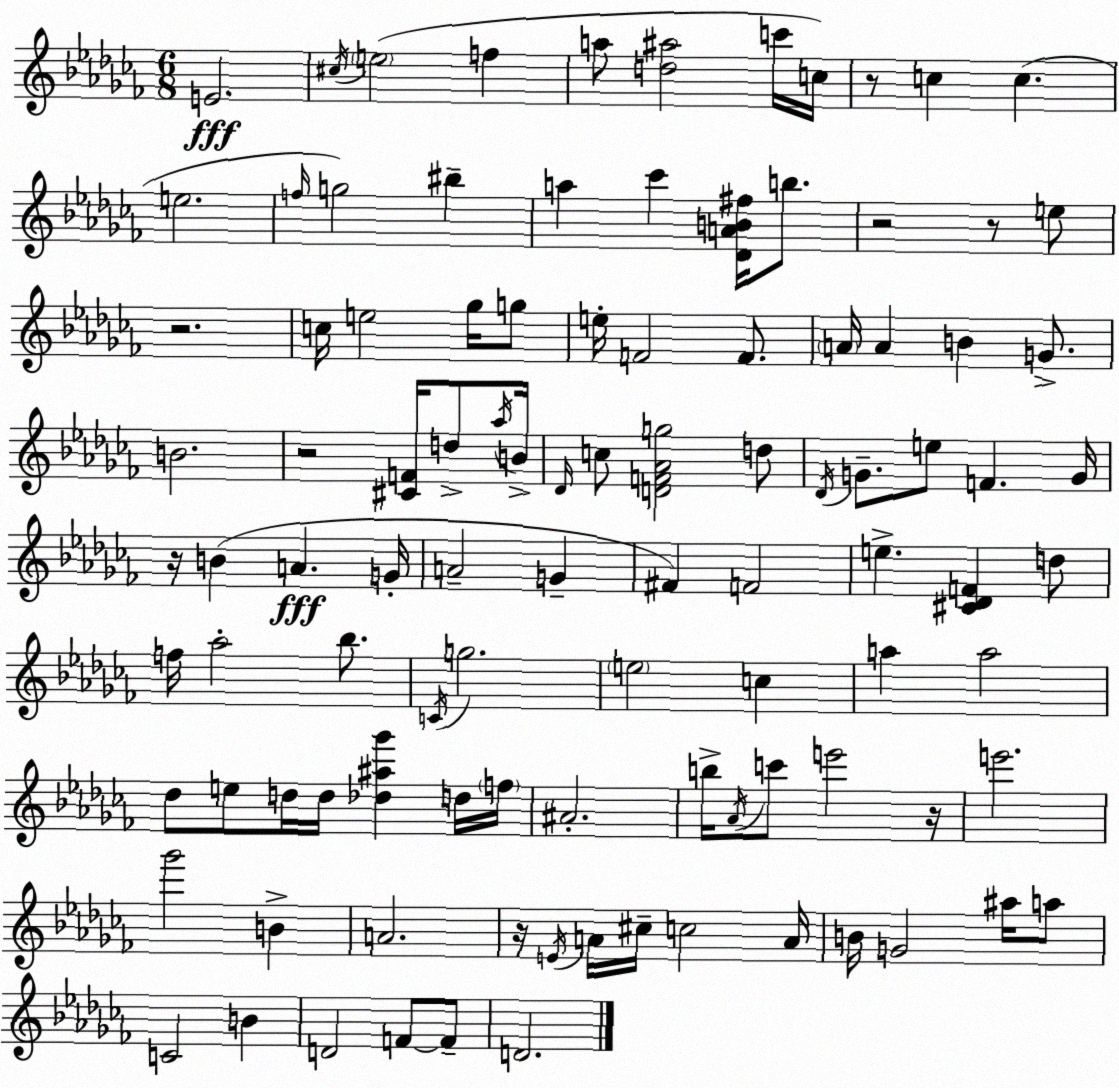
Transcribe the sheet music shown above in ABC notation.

X:1
T:
M:6/8
L:1/8
K:Abm
!fff!=E6 | {/^c/2} (=e4 =f2 | =a [=d^a]4 =c'/2 =c/2) | z =c2 (=c3 |
=e6 | {=f/2} =g4) !tenuto!^b2 | =a2 c'2 [D=A=B^f]/2 =b3/2 | z4 z =e |
z6 | =c/2 =e4 g/2 =g | .=e/2 =F4 =F3/2 | =A/2 =A2 =B2 !accent!=G3/2 |
=B6 | z4 [^C=F]/2 !accent!=d {/a/2} !accent!=B/2 | {D/2} =c [=D=FA=g]4 =d | {/D/2} !tenuto!=G3/2 =e =F3 =G/2 |
z/2 (=B2 !fff!=A3 .=G/2 | !tenuto!=A4 !tenuto!=G2 | ^F2) =F4 | !accent!=e3 [^CD=F]2 =d |
=f/2 .a4 b3/2 | {/=C/2} =g6 | =e4 =c2 | =a2 =a4 |
d =e =d/2 =d/2 [_d^ag']2 =d/2 =f/2 | .^A6 | !accent!=b/2 {/A/2} =c' =e'4 z/2 | =e'6 |
g'4 !accent!=B2 | =A6 | z/2 {/=E/2} =A/2 !tenuto!^c/2 =c4 =A/2 | =B/2 =G4 ^a/2 =a |
=C4 =B2 | =D4 =F- !tenuto!=F | =D6 |]